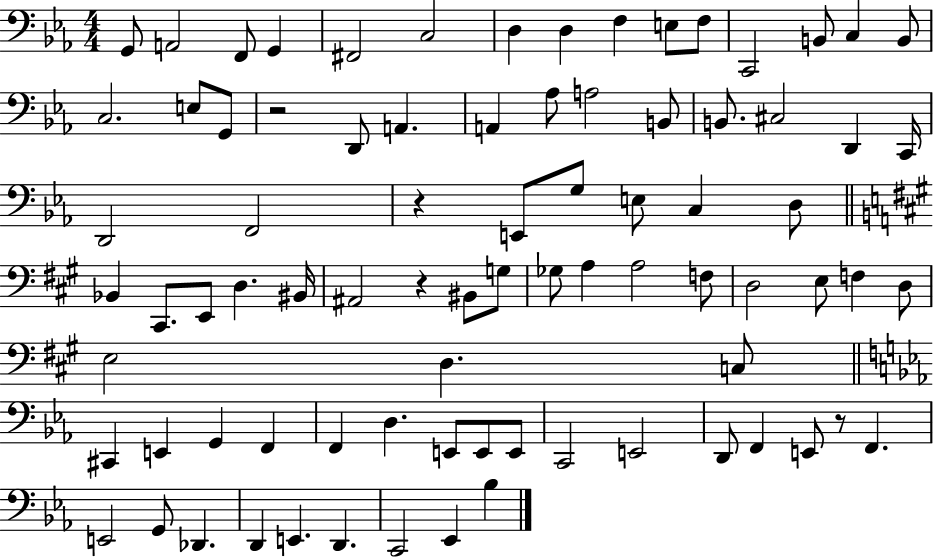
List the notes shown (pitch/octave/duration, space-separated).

G2/e A2/h F2/e G2/q F#2/h C3/h D3/q D3/q F3/q E3/e F3/e C2/h B2/e C3/q B2/e C3/h. E3/e G2/e R/h D2/e A2/q. A2/q Ab3/e A3/h B2/e B2/e. C#3/h D2/q C2/s D2/h F2/h R/q E2/e G3/e E3/e C3/q D3/e Bb2/q C#2/e. E2/e D3/q. B#2/s A#2/h R/q B#2/e G3/e Gb3/e A3/q A3/h F3/e D3/h E3/e F3/q D3/e E3/h D3/q. C3/e C#2/q E2/q G2/q F2/q F2/q D3/q. E2/e E2/e E2/e C2/h E2/h D2/e F2/q E2/e R/e F2/q. E2/h G2/e Db2/q. D2/q E2/q. D2/q. C2/h Eb2/q Bb3/q